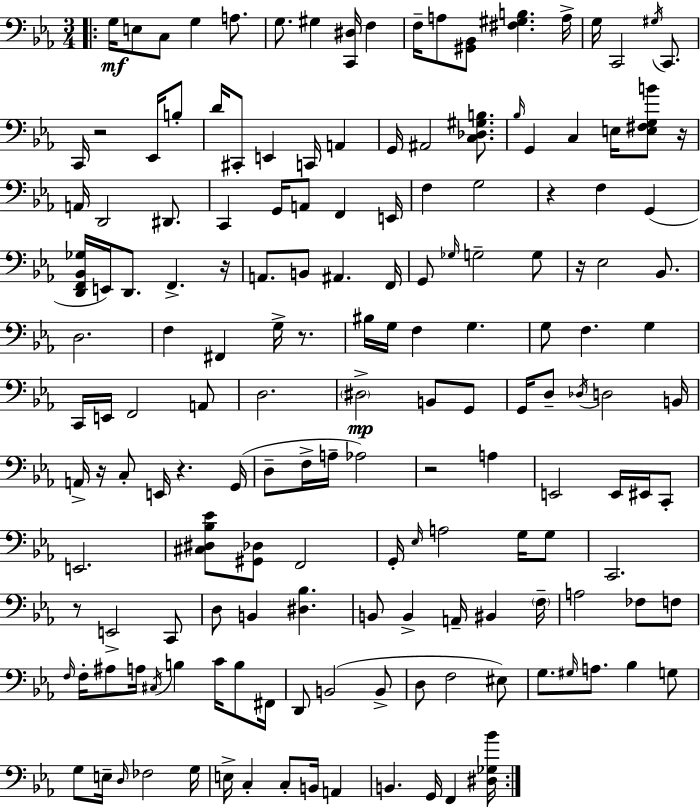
{
  \clef bass
  \numericTimeSignature
  \time 3/4
  \key ees \major
  \repeat volta 2 { \bar ".|:" g16\mf e8 c8 g4 a8. | g8. gis4 <c, dis>16 f4 | f16-- a8 <gis, bes,>8 <fis gis b>4. a16-> | g16 c,2 \acciaccatura { gis16 } c,8. | \break c,16 r2 ees,16 b8-. | d'16 cis,8-. e,4 c,16 a,4 | g,16 ais,2 <c des gis b>8. | \grace { bes16 } g,4 c4 e16 <e fis g b'>8 r16 | \break a,16 d,2 dis,8. | c,4 g,16 a,8 f,4 e,16 | f4 g2 | r4 f4 g,4( | \break <d, f, bes, ges>16 e,16) d,8. f,4.-> r16 | a,8. b,8 ais,4. f,16 | g,8 \grace { ges16 } g2-- g8 | r16 ees2 bes,8. | \break d2. | f4 fis,4 g16-> r8. | bis16 g16 f4 g4. | g8 f4. g4 | \break c,16 e,16 f,2 a,8 | d2. | \parenthesize dis2->\mp b,8 g,8 | g,16 d8-- \acciaccatura { des16 } d2 b,16 | \break a,16-> r16 c8-. e,16 r4. g,16( | d8-- f16-> a16-- aes2) | r2 a4 | e,2 e,16 eis,16 c,8-. | \break e,2. | <cis dis bes ees'>8 <gis, des>8 f,2 | g,16-. \grace { ees16 } a2 g16 g8 | c,2. | \break r8 e,2-> c,8 | d8 b,4 <dis bes>4. | b,8 b,4-> a,16-- bis,4 \parenthesize f16-- | a2 fes8 f8 | \break \grace { f16 } f16-. ais8 a16 \acciaccatura { cis16 } b4 c'16 b8 fis,16 | d,8 b,2( b,8-> | d8 f2 eis8) | g8. \grace { gis16 } a8. bes4 g8 | \break g8 e16-- \grace { d16 } fes2 g16 | e16-> c4-. c8-. b,16 a,4 | b,4. g,16 f,4 <dis ges bes'>16 | }
}